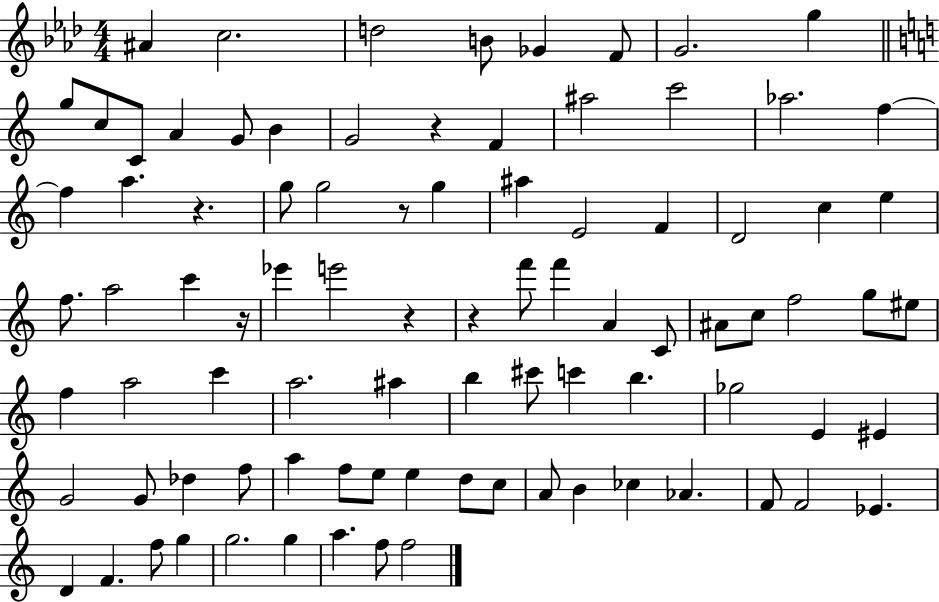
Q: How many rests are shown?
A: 6